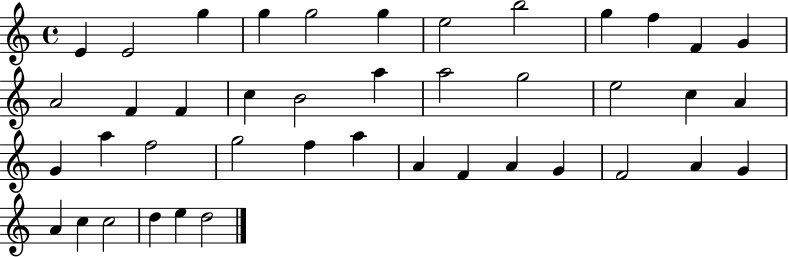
X:1
T:
M:C
L:1/8
K:C
E2 E4 g2 | g2 g4 g2 | e4 b4 | g2 f2 F2 G2 |
A4 F2 F2 | c2 B4 a2 | a4 g4 | e4 c2 A2 |
G2 a2 f4 | g4 f2 a2 | A2 F2 A2 G2 | F4 A2 G2 |
A2 c2 c4 | d2 e2 d4 |]